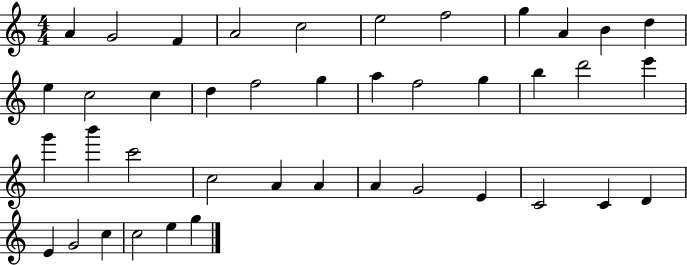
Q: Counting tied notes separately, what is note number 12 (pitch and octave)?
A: E5